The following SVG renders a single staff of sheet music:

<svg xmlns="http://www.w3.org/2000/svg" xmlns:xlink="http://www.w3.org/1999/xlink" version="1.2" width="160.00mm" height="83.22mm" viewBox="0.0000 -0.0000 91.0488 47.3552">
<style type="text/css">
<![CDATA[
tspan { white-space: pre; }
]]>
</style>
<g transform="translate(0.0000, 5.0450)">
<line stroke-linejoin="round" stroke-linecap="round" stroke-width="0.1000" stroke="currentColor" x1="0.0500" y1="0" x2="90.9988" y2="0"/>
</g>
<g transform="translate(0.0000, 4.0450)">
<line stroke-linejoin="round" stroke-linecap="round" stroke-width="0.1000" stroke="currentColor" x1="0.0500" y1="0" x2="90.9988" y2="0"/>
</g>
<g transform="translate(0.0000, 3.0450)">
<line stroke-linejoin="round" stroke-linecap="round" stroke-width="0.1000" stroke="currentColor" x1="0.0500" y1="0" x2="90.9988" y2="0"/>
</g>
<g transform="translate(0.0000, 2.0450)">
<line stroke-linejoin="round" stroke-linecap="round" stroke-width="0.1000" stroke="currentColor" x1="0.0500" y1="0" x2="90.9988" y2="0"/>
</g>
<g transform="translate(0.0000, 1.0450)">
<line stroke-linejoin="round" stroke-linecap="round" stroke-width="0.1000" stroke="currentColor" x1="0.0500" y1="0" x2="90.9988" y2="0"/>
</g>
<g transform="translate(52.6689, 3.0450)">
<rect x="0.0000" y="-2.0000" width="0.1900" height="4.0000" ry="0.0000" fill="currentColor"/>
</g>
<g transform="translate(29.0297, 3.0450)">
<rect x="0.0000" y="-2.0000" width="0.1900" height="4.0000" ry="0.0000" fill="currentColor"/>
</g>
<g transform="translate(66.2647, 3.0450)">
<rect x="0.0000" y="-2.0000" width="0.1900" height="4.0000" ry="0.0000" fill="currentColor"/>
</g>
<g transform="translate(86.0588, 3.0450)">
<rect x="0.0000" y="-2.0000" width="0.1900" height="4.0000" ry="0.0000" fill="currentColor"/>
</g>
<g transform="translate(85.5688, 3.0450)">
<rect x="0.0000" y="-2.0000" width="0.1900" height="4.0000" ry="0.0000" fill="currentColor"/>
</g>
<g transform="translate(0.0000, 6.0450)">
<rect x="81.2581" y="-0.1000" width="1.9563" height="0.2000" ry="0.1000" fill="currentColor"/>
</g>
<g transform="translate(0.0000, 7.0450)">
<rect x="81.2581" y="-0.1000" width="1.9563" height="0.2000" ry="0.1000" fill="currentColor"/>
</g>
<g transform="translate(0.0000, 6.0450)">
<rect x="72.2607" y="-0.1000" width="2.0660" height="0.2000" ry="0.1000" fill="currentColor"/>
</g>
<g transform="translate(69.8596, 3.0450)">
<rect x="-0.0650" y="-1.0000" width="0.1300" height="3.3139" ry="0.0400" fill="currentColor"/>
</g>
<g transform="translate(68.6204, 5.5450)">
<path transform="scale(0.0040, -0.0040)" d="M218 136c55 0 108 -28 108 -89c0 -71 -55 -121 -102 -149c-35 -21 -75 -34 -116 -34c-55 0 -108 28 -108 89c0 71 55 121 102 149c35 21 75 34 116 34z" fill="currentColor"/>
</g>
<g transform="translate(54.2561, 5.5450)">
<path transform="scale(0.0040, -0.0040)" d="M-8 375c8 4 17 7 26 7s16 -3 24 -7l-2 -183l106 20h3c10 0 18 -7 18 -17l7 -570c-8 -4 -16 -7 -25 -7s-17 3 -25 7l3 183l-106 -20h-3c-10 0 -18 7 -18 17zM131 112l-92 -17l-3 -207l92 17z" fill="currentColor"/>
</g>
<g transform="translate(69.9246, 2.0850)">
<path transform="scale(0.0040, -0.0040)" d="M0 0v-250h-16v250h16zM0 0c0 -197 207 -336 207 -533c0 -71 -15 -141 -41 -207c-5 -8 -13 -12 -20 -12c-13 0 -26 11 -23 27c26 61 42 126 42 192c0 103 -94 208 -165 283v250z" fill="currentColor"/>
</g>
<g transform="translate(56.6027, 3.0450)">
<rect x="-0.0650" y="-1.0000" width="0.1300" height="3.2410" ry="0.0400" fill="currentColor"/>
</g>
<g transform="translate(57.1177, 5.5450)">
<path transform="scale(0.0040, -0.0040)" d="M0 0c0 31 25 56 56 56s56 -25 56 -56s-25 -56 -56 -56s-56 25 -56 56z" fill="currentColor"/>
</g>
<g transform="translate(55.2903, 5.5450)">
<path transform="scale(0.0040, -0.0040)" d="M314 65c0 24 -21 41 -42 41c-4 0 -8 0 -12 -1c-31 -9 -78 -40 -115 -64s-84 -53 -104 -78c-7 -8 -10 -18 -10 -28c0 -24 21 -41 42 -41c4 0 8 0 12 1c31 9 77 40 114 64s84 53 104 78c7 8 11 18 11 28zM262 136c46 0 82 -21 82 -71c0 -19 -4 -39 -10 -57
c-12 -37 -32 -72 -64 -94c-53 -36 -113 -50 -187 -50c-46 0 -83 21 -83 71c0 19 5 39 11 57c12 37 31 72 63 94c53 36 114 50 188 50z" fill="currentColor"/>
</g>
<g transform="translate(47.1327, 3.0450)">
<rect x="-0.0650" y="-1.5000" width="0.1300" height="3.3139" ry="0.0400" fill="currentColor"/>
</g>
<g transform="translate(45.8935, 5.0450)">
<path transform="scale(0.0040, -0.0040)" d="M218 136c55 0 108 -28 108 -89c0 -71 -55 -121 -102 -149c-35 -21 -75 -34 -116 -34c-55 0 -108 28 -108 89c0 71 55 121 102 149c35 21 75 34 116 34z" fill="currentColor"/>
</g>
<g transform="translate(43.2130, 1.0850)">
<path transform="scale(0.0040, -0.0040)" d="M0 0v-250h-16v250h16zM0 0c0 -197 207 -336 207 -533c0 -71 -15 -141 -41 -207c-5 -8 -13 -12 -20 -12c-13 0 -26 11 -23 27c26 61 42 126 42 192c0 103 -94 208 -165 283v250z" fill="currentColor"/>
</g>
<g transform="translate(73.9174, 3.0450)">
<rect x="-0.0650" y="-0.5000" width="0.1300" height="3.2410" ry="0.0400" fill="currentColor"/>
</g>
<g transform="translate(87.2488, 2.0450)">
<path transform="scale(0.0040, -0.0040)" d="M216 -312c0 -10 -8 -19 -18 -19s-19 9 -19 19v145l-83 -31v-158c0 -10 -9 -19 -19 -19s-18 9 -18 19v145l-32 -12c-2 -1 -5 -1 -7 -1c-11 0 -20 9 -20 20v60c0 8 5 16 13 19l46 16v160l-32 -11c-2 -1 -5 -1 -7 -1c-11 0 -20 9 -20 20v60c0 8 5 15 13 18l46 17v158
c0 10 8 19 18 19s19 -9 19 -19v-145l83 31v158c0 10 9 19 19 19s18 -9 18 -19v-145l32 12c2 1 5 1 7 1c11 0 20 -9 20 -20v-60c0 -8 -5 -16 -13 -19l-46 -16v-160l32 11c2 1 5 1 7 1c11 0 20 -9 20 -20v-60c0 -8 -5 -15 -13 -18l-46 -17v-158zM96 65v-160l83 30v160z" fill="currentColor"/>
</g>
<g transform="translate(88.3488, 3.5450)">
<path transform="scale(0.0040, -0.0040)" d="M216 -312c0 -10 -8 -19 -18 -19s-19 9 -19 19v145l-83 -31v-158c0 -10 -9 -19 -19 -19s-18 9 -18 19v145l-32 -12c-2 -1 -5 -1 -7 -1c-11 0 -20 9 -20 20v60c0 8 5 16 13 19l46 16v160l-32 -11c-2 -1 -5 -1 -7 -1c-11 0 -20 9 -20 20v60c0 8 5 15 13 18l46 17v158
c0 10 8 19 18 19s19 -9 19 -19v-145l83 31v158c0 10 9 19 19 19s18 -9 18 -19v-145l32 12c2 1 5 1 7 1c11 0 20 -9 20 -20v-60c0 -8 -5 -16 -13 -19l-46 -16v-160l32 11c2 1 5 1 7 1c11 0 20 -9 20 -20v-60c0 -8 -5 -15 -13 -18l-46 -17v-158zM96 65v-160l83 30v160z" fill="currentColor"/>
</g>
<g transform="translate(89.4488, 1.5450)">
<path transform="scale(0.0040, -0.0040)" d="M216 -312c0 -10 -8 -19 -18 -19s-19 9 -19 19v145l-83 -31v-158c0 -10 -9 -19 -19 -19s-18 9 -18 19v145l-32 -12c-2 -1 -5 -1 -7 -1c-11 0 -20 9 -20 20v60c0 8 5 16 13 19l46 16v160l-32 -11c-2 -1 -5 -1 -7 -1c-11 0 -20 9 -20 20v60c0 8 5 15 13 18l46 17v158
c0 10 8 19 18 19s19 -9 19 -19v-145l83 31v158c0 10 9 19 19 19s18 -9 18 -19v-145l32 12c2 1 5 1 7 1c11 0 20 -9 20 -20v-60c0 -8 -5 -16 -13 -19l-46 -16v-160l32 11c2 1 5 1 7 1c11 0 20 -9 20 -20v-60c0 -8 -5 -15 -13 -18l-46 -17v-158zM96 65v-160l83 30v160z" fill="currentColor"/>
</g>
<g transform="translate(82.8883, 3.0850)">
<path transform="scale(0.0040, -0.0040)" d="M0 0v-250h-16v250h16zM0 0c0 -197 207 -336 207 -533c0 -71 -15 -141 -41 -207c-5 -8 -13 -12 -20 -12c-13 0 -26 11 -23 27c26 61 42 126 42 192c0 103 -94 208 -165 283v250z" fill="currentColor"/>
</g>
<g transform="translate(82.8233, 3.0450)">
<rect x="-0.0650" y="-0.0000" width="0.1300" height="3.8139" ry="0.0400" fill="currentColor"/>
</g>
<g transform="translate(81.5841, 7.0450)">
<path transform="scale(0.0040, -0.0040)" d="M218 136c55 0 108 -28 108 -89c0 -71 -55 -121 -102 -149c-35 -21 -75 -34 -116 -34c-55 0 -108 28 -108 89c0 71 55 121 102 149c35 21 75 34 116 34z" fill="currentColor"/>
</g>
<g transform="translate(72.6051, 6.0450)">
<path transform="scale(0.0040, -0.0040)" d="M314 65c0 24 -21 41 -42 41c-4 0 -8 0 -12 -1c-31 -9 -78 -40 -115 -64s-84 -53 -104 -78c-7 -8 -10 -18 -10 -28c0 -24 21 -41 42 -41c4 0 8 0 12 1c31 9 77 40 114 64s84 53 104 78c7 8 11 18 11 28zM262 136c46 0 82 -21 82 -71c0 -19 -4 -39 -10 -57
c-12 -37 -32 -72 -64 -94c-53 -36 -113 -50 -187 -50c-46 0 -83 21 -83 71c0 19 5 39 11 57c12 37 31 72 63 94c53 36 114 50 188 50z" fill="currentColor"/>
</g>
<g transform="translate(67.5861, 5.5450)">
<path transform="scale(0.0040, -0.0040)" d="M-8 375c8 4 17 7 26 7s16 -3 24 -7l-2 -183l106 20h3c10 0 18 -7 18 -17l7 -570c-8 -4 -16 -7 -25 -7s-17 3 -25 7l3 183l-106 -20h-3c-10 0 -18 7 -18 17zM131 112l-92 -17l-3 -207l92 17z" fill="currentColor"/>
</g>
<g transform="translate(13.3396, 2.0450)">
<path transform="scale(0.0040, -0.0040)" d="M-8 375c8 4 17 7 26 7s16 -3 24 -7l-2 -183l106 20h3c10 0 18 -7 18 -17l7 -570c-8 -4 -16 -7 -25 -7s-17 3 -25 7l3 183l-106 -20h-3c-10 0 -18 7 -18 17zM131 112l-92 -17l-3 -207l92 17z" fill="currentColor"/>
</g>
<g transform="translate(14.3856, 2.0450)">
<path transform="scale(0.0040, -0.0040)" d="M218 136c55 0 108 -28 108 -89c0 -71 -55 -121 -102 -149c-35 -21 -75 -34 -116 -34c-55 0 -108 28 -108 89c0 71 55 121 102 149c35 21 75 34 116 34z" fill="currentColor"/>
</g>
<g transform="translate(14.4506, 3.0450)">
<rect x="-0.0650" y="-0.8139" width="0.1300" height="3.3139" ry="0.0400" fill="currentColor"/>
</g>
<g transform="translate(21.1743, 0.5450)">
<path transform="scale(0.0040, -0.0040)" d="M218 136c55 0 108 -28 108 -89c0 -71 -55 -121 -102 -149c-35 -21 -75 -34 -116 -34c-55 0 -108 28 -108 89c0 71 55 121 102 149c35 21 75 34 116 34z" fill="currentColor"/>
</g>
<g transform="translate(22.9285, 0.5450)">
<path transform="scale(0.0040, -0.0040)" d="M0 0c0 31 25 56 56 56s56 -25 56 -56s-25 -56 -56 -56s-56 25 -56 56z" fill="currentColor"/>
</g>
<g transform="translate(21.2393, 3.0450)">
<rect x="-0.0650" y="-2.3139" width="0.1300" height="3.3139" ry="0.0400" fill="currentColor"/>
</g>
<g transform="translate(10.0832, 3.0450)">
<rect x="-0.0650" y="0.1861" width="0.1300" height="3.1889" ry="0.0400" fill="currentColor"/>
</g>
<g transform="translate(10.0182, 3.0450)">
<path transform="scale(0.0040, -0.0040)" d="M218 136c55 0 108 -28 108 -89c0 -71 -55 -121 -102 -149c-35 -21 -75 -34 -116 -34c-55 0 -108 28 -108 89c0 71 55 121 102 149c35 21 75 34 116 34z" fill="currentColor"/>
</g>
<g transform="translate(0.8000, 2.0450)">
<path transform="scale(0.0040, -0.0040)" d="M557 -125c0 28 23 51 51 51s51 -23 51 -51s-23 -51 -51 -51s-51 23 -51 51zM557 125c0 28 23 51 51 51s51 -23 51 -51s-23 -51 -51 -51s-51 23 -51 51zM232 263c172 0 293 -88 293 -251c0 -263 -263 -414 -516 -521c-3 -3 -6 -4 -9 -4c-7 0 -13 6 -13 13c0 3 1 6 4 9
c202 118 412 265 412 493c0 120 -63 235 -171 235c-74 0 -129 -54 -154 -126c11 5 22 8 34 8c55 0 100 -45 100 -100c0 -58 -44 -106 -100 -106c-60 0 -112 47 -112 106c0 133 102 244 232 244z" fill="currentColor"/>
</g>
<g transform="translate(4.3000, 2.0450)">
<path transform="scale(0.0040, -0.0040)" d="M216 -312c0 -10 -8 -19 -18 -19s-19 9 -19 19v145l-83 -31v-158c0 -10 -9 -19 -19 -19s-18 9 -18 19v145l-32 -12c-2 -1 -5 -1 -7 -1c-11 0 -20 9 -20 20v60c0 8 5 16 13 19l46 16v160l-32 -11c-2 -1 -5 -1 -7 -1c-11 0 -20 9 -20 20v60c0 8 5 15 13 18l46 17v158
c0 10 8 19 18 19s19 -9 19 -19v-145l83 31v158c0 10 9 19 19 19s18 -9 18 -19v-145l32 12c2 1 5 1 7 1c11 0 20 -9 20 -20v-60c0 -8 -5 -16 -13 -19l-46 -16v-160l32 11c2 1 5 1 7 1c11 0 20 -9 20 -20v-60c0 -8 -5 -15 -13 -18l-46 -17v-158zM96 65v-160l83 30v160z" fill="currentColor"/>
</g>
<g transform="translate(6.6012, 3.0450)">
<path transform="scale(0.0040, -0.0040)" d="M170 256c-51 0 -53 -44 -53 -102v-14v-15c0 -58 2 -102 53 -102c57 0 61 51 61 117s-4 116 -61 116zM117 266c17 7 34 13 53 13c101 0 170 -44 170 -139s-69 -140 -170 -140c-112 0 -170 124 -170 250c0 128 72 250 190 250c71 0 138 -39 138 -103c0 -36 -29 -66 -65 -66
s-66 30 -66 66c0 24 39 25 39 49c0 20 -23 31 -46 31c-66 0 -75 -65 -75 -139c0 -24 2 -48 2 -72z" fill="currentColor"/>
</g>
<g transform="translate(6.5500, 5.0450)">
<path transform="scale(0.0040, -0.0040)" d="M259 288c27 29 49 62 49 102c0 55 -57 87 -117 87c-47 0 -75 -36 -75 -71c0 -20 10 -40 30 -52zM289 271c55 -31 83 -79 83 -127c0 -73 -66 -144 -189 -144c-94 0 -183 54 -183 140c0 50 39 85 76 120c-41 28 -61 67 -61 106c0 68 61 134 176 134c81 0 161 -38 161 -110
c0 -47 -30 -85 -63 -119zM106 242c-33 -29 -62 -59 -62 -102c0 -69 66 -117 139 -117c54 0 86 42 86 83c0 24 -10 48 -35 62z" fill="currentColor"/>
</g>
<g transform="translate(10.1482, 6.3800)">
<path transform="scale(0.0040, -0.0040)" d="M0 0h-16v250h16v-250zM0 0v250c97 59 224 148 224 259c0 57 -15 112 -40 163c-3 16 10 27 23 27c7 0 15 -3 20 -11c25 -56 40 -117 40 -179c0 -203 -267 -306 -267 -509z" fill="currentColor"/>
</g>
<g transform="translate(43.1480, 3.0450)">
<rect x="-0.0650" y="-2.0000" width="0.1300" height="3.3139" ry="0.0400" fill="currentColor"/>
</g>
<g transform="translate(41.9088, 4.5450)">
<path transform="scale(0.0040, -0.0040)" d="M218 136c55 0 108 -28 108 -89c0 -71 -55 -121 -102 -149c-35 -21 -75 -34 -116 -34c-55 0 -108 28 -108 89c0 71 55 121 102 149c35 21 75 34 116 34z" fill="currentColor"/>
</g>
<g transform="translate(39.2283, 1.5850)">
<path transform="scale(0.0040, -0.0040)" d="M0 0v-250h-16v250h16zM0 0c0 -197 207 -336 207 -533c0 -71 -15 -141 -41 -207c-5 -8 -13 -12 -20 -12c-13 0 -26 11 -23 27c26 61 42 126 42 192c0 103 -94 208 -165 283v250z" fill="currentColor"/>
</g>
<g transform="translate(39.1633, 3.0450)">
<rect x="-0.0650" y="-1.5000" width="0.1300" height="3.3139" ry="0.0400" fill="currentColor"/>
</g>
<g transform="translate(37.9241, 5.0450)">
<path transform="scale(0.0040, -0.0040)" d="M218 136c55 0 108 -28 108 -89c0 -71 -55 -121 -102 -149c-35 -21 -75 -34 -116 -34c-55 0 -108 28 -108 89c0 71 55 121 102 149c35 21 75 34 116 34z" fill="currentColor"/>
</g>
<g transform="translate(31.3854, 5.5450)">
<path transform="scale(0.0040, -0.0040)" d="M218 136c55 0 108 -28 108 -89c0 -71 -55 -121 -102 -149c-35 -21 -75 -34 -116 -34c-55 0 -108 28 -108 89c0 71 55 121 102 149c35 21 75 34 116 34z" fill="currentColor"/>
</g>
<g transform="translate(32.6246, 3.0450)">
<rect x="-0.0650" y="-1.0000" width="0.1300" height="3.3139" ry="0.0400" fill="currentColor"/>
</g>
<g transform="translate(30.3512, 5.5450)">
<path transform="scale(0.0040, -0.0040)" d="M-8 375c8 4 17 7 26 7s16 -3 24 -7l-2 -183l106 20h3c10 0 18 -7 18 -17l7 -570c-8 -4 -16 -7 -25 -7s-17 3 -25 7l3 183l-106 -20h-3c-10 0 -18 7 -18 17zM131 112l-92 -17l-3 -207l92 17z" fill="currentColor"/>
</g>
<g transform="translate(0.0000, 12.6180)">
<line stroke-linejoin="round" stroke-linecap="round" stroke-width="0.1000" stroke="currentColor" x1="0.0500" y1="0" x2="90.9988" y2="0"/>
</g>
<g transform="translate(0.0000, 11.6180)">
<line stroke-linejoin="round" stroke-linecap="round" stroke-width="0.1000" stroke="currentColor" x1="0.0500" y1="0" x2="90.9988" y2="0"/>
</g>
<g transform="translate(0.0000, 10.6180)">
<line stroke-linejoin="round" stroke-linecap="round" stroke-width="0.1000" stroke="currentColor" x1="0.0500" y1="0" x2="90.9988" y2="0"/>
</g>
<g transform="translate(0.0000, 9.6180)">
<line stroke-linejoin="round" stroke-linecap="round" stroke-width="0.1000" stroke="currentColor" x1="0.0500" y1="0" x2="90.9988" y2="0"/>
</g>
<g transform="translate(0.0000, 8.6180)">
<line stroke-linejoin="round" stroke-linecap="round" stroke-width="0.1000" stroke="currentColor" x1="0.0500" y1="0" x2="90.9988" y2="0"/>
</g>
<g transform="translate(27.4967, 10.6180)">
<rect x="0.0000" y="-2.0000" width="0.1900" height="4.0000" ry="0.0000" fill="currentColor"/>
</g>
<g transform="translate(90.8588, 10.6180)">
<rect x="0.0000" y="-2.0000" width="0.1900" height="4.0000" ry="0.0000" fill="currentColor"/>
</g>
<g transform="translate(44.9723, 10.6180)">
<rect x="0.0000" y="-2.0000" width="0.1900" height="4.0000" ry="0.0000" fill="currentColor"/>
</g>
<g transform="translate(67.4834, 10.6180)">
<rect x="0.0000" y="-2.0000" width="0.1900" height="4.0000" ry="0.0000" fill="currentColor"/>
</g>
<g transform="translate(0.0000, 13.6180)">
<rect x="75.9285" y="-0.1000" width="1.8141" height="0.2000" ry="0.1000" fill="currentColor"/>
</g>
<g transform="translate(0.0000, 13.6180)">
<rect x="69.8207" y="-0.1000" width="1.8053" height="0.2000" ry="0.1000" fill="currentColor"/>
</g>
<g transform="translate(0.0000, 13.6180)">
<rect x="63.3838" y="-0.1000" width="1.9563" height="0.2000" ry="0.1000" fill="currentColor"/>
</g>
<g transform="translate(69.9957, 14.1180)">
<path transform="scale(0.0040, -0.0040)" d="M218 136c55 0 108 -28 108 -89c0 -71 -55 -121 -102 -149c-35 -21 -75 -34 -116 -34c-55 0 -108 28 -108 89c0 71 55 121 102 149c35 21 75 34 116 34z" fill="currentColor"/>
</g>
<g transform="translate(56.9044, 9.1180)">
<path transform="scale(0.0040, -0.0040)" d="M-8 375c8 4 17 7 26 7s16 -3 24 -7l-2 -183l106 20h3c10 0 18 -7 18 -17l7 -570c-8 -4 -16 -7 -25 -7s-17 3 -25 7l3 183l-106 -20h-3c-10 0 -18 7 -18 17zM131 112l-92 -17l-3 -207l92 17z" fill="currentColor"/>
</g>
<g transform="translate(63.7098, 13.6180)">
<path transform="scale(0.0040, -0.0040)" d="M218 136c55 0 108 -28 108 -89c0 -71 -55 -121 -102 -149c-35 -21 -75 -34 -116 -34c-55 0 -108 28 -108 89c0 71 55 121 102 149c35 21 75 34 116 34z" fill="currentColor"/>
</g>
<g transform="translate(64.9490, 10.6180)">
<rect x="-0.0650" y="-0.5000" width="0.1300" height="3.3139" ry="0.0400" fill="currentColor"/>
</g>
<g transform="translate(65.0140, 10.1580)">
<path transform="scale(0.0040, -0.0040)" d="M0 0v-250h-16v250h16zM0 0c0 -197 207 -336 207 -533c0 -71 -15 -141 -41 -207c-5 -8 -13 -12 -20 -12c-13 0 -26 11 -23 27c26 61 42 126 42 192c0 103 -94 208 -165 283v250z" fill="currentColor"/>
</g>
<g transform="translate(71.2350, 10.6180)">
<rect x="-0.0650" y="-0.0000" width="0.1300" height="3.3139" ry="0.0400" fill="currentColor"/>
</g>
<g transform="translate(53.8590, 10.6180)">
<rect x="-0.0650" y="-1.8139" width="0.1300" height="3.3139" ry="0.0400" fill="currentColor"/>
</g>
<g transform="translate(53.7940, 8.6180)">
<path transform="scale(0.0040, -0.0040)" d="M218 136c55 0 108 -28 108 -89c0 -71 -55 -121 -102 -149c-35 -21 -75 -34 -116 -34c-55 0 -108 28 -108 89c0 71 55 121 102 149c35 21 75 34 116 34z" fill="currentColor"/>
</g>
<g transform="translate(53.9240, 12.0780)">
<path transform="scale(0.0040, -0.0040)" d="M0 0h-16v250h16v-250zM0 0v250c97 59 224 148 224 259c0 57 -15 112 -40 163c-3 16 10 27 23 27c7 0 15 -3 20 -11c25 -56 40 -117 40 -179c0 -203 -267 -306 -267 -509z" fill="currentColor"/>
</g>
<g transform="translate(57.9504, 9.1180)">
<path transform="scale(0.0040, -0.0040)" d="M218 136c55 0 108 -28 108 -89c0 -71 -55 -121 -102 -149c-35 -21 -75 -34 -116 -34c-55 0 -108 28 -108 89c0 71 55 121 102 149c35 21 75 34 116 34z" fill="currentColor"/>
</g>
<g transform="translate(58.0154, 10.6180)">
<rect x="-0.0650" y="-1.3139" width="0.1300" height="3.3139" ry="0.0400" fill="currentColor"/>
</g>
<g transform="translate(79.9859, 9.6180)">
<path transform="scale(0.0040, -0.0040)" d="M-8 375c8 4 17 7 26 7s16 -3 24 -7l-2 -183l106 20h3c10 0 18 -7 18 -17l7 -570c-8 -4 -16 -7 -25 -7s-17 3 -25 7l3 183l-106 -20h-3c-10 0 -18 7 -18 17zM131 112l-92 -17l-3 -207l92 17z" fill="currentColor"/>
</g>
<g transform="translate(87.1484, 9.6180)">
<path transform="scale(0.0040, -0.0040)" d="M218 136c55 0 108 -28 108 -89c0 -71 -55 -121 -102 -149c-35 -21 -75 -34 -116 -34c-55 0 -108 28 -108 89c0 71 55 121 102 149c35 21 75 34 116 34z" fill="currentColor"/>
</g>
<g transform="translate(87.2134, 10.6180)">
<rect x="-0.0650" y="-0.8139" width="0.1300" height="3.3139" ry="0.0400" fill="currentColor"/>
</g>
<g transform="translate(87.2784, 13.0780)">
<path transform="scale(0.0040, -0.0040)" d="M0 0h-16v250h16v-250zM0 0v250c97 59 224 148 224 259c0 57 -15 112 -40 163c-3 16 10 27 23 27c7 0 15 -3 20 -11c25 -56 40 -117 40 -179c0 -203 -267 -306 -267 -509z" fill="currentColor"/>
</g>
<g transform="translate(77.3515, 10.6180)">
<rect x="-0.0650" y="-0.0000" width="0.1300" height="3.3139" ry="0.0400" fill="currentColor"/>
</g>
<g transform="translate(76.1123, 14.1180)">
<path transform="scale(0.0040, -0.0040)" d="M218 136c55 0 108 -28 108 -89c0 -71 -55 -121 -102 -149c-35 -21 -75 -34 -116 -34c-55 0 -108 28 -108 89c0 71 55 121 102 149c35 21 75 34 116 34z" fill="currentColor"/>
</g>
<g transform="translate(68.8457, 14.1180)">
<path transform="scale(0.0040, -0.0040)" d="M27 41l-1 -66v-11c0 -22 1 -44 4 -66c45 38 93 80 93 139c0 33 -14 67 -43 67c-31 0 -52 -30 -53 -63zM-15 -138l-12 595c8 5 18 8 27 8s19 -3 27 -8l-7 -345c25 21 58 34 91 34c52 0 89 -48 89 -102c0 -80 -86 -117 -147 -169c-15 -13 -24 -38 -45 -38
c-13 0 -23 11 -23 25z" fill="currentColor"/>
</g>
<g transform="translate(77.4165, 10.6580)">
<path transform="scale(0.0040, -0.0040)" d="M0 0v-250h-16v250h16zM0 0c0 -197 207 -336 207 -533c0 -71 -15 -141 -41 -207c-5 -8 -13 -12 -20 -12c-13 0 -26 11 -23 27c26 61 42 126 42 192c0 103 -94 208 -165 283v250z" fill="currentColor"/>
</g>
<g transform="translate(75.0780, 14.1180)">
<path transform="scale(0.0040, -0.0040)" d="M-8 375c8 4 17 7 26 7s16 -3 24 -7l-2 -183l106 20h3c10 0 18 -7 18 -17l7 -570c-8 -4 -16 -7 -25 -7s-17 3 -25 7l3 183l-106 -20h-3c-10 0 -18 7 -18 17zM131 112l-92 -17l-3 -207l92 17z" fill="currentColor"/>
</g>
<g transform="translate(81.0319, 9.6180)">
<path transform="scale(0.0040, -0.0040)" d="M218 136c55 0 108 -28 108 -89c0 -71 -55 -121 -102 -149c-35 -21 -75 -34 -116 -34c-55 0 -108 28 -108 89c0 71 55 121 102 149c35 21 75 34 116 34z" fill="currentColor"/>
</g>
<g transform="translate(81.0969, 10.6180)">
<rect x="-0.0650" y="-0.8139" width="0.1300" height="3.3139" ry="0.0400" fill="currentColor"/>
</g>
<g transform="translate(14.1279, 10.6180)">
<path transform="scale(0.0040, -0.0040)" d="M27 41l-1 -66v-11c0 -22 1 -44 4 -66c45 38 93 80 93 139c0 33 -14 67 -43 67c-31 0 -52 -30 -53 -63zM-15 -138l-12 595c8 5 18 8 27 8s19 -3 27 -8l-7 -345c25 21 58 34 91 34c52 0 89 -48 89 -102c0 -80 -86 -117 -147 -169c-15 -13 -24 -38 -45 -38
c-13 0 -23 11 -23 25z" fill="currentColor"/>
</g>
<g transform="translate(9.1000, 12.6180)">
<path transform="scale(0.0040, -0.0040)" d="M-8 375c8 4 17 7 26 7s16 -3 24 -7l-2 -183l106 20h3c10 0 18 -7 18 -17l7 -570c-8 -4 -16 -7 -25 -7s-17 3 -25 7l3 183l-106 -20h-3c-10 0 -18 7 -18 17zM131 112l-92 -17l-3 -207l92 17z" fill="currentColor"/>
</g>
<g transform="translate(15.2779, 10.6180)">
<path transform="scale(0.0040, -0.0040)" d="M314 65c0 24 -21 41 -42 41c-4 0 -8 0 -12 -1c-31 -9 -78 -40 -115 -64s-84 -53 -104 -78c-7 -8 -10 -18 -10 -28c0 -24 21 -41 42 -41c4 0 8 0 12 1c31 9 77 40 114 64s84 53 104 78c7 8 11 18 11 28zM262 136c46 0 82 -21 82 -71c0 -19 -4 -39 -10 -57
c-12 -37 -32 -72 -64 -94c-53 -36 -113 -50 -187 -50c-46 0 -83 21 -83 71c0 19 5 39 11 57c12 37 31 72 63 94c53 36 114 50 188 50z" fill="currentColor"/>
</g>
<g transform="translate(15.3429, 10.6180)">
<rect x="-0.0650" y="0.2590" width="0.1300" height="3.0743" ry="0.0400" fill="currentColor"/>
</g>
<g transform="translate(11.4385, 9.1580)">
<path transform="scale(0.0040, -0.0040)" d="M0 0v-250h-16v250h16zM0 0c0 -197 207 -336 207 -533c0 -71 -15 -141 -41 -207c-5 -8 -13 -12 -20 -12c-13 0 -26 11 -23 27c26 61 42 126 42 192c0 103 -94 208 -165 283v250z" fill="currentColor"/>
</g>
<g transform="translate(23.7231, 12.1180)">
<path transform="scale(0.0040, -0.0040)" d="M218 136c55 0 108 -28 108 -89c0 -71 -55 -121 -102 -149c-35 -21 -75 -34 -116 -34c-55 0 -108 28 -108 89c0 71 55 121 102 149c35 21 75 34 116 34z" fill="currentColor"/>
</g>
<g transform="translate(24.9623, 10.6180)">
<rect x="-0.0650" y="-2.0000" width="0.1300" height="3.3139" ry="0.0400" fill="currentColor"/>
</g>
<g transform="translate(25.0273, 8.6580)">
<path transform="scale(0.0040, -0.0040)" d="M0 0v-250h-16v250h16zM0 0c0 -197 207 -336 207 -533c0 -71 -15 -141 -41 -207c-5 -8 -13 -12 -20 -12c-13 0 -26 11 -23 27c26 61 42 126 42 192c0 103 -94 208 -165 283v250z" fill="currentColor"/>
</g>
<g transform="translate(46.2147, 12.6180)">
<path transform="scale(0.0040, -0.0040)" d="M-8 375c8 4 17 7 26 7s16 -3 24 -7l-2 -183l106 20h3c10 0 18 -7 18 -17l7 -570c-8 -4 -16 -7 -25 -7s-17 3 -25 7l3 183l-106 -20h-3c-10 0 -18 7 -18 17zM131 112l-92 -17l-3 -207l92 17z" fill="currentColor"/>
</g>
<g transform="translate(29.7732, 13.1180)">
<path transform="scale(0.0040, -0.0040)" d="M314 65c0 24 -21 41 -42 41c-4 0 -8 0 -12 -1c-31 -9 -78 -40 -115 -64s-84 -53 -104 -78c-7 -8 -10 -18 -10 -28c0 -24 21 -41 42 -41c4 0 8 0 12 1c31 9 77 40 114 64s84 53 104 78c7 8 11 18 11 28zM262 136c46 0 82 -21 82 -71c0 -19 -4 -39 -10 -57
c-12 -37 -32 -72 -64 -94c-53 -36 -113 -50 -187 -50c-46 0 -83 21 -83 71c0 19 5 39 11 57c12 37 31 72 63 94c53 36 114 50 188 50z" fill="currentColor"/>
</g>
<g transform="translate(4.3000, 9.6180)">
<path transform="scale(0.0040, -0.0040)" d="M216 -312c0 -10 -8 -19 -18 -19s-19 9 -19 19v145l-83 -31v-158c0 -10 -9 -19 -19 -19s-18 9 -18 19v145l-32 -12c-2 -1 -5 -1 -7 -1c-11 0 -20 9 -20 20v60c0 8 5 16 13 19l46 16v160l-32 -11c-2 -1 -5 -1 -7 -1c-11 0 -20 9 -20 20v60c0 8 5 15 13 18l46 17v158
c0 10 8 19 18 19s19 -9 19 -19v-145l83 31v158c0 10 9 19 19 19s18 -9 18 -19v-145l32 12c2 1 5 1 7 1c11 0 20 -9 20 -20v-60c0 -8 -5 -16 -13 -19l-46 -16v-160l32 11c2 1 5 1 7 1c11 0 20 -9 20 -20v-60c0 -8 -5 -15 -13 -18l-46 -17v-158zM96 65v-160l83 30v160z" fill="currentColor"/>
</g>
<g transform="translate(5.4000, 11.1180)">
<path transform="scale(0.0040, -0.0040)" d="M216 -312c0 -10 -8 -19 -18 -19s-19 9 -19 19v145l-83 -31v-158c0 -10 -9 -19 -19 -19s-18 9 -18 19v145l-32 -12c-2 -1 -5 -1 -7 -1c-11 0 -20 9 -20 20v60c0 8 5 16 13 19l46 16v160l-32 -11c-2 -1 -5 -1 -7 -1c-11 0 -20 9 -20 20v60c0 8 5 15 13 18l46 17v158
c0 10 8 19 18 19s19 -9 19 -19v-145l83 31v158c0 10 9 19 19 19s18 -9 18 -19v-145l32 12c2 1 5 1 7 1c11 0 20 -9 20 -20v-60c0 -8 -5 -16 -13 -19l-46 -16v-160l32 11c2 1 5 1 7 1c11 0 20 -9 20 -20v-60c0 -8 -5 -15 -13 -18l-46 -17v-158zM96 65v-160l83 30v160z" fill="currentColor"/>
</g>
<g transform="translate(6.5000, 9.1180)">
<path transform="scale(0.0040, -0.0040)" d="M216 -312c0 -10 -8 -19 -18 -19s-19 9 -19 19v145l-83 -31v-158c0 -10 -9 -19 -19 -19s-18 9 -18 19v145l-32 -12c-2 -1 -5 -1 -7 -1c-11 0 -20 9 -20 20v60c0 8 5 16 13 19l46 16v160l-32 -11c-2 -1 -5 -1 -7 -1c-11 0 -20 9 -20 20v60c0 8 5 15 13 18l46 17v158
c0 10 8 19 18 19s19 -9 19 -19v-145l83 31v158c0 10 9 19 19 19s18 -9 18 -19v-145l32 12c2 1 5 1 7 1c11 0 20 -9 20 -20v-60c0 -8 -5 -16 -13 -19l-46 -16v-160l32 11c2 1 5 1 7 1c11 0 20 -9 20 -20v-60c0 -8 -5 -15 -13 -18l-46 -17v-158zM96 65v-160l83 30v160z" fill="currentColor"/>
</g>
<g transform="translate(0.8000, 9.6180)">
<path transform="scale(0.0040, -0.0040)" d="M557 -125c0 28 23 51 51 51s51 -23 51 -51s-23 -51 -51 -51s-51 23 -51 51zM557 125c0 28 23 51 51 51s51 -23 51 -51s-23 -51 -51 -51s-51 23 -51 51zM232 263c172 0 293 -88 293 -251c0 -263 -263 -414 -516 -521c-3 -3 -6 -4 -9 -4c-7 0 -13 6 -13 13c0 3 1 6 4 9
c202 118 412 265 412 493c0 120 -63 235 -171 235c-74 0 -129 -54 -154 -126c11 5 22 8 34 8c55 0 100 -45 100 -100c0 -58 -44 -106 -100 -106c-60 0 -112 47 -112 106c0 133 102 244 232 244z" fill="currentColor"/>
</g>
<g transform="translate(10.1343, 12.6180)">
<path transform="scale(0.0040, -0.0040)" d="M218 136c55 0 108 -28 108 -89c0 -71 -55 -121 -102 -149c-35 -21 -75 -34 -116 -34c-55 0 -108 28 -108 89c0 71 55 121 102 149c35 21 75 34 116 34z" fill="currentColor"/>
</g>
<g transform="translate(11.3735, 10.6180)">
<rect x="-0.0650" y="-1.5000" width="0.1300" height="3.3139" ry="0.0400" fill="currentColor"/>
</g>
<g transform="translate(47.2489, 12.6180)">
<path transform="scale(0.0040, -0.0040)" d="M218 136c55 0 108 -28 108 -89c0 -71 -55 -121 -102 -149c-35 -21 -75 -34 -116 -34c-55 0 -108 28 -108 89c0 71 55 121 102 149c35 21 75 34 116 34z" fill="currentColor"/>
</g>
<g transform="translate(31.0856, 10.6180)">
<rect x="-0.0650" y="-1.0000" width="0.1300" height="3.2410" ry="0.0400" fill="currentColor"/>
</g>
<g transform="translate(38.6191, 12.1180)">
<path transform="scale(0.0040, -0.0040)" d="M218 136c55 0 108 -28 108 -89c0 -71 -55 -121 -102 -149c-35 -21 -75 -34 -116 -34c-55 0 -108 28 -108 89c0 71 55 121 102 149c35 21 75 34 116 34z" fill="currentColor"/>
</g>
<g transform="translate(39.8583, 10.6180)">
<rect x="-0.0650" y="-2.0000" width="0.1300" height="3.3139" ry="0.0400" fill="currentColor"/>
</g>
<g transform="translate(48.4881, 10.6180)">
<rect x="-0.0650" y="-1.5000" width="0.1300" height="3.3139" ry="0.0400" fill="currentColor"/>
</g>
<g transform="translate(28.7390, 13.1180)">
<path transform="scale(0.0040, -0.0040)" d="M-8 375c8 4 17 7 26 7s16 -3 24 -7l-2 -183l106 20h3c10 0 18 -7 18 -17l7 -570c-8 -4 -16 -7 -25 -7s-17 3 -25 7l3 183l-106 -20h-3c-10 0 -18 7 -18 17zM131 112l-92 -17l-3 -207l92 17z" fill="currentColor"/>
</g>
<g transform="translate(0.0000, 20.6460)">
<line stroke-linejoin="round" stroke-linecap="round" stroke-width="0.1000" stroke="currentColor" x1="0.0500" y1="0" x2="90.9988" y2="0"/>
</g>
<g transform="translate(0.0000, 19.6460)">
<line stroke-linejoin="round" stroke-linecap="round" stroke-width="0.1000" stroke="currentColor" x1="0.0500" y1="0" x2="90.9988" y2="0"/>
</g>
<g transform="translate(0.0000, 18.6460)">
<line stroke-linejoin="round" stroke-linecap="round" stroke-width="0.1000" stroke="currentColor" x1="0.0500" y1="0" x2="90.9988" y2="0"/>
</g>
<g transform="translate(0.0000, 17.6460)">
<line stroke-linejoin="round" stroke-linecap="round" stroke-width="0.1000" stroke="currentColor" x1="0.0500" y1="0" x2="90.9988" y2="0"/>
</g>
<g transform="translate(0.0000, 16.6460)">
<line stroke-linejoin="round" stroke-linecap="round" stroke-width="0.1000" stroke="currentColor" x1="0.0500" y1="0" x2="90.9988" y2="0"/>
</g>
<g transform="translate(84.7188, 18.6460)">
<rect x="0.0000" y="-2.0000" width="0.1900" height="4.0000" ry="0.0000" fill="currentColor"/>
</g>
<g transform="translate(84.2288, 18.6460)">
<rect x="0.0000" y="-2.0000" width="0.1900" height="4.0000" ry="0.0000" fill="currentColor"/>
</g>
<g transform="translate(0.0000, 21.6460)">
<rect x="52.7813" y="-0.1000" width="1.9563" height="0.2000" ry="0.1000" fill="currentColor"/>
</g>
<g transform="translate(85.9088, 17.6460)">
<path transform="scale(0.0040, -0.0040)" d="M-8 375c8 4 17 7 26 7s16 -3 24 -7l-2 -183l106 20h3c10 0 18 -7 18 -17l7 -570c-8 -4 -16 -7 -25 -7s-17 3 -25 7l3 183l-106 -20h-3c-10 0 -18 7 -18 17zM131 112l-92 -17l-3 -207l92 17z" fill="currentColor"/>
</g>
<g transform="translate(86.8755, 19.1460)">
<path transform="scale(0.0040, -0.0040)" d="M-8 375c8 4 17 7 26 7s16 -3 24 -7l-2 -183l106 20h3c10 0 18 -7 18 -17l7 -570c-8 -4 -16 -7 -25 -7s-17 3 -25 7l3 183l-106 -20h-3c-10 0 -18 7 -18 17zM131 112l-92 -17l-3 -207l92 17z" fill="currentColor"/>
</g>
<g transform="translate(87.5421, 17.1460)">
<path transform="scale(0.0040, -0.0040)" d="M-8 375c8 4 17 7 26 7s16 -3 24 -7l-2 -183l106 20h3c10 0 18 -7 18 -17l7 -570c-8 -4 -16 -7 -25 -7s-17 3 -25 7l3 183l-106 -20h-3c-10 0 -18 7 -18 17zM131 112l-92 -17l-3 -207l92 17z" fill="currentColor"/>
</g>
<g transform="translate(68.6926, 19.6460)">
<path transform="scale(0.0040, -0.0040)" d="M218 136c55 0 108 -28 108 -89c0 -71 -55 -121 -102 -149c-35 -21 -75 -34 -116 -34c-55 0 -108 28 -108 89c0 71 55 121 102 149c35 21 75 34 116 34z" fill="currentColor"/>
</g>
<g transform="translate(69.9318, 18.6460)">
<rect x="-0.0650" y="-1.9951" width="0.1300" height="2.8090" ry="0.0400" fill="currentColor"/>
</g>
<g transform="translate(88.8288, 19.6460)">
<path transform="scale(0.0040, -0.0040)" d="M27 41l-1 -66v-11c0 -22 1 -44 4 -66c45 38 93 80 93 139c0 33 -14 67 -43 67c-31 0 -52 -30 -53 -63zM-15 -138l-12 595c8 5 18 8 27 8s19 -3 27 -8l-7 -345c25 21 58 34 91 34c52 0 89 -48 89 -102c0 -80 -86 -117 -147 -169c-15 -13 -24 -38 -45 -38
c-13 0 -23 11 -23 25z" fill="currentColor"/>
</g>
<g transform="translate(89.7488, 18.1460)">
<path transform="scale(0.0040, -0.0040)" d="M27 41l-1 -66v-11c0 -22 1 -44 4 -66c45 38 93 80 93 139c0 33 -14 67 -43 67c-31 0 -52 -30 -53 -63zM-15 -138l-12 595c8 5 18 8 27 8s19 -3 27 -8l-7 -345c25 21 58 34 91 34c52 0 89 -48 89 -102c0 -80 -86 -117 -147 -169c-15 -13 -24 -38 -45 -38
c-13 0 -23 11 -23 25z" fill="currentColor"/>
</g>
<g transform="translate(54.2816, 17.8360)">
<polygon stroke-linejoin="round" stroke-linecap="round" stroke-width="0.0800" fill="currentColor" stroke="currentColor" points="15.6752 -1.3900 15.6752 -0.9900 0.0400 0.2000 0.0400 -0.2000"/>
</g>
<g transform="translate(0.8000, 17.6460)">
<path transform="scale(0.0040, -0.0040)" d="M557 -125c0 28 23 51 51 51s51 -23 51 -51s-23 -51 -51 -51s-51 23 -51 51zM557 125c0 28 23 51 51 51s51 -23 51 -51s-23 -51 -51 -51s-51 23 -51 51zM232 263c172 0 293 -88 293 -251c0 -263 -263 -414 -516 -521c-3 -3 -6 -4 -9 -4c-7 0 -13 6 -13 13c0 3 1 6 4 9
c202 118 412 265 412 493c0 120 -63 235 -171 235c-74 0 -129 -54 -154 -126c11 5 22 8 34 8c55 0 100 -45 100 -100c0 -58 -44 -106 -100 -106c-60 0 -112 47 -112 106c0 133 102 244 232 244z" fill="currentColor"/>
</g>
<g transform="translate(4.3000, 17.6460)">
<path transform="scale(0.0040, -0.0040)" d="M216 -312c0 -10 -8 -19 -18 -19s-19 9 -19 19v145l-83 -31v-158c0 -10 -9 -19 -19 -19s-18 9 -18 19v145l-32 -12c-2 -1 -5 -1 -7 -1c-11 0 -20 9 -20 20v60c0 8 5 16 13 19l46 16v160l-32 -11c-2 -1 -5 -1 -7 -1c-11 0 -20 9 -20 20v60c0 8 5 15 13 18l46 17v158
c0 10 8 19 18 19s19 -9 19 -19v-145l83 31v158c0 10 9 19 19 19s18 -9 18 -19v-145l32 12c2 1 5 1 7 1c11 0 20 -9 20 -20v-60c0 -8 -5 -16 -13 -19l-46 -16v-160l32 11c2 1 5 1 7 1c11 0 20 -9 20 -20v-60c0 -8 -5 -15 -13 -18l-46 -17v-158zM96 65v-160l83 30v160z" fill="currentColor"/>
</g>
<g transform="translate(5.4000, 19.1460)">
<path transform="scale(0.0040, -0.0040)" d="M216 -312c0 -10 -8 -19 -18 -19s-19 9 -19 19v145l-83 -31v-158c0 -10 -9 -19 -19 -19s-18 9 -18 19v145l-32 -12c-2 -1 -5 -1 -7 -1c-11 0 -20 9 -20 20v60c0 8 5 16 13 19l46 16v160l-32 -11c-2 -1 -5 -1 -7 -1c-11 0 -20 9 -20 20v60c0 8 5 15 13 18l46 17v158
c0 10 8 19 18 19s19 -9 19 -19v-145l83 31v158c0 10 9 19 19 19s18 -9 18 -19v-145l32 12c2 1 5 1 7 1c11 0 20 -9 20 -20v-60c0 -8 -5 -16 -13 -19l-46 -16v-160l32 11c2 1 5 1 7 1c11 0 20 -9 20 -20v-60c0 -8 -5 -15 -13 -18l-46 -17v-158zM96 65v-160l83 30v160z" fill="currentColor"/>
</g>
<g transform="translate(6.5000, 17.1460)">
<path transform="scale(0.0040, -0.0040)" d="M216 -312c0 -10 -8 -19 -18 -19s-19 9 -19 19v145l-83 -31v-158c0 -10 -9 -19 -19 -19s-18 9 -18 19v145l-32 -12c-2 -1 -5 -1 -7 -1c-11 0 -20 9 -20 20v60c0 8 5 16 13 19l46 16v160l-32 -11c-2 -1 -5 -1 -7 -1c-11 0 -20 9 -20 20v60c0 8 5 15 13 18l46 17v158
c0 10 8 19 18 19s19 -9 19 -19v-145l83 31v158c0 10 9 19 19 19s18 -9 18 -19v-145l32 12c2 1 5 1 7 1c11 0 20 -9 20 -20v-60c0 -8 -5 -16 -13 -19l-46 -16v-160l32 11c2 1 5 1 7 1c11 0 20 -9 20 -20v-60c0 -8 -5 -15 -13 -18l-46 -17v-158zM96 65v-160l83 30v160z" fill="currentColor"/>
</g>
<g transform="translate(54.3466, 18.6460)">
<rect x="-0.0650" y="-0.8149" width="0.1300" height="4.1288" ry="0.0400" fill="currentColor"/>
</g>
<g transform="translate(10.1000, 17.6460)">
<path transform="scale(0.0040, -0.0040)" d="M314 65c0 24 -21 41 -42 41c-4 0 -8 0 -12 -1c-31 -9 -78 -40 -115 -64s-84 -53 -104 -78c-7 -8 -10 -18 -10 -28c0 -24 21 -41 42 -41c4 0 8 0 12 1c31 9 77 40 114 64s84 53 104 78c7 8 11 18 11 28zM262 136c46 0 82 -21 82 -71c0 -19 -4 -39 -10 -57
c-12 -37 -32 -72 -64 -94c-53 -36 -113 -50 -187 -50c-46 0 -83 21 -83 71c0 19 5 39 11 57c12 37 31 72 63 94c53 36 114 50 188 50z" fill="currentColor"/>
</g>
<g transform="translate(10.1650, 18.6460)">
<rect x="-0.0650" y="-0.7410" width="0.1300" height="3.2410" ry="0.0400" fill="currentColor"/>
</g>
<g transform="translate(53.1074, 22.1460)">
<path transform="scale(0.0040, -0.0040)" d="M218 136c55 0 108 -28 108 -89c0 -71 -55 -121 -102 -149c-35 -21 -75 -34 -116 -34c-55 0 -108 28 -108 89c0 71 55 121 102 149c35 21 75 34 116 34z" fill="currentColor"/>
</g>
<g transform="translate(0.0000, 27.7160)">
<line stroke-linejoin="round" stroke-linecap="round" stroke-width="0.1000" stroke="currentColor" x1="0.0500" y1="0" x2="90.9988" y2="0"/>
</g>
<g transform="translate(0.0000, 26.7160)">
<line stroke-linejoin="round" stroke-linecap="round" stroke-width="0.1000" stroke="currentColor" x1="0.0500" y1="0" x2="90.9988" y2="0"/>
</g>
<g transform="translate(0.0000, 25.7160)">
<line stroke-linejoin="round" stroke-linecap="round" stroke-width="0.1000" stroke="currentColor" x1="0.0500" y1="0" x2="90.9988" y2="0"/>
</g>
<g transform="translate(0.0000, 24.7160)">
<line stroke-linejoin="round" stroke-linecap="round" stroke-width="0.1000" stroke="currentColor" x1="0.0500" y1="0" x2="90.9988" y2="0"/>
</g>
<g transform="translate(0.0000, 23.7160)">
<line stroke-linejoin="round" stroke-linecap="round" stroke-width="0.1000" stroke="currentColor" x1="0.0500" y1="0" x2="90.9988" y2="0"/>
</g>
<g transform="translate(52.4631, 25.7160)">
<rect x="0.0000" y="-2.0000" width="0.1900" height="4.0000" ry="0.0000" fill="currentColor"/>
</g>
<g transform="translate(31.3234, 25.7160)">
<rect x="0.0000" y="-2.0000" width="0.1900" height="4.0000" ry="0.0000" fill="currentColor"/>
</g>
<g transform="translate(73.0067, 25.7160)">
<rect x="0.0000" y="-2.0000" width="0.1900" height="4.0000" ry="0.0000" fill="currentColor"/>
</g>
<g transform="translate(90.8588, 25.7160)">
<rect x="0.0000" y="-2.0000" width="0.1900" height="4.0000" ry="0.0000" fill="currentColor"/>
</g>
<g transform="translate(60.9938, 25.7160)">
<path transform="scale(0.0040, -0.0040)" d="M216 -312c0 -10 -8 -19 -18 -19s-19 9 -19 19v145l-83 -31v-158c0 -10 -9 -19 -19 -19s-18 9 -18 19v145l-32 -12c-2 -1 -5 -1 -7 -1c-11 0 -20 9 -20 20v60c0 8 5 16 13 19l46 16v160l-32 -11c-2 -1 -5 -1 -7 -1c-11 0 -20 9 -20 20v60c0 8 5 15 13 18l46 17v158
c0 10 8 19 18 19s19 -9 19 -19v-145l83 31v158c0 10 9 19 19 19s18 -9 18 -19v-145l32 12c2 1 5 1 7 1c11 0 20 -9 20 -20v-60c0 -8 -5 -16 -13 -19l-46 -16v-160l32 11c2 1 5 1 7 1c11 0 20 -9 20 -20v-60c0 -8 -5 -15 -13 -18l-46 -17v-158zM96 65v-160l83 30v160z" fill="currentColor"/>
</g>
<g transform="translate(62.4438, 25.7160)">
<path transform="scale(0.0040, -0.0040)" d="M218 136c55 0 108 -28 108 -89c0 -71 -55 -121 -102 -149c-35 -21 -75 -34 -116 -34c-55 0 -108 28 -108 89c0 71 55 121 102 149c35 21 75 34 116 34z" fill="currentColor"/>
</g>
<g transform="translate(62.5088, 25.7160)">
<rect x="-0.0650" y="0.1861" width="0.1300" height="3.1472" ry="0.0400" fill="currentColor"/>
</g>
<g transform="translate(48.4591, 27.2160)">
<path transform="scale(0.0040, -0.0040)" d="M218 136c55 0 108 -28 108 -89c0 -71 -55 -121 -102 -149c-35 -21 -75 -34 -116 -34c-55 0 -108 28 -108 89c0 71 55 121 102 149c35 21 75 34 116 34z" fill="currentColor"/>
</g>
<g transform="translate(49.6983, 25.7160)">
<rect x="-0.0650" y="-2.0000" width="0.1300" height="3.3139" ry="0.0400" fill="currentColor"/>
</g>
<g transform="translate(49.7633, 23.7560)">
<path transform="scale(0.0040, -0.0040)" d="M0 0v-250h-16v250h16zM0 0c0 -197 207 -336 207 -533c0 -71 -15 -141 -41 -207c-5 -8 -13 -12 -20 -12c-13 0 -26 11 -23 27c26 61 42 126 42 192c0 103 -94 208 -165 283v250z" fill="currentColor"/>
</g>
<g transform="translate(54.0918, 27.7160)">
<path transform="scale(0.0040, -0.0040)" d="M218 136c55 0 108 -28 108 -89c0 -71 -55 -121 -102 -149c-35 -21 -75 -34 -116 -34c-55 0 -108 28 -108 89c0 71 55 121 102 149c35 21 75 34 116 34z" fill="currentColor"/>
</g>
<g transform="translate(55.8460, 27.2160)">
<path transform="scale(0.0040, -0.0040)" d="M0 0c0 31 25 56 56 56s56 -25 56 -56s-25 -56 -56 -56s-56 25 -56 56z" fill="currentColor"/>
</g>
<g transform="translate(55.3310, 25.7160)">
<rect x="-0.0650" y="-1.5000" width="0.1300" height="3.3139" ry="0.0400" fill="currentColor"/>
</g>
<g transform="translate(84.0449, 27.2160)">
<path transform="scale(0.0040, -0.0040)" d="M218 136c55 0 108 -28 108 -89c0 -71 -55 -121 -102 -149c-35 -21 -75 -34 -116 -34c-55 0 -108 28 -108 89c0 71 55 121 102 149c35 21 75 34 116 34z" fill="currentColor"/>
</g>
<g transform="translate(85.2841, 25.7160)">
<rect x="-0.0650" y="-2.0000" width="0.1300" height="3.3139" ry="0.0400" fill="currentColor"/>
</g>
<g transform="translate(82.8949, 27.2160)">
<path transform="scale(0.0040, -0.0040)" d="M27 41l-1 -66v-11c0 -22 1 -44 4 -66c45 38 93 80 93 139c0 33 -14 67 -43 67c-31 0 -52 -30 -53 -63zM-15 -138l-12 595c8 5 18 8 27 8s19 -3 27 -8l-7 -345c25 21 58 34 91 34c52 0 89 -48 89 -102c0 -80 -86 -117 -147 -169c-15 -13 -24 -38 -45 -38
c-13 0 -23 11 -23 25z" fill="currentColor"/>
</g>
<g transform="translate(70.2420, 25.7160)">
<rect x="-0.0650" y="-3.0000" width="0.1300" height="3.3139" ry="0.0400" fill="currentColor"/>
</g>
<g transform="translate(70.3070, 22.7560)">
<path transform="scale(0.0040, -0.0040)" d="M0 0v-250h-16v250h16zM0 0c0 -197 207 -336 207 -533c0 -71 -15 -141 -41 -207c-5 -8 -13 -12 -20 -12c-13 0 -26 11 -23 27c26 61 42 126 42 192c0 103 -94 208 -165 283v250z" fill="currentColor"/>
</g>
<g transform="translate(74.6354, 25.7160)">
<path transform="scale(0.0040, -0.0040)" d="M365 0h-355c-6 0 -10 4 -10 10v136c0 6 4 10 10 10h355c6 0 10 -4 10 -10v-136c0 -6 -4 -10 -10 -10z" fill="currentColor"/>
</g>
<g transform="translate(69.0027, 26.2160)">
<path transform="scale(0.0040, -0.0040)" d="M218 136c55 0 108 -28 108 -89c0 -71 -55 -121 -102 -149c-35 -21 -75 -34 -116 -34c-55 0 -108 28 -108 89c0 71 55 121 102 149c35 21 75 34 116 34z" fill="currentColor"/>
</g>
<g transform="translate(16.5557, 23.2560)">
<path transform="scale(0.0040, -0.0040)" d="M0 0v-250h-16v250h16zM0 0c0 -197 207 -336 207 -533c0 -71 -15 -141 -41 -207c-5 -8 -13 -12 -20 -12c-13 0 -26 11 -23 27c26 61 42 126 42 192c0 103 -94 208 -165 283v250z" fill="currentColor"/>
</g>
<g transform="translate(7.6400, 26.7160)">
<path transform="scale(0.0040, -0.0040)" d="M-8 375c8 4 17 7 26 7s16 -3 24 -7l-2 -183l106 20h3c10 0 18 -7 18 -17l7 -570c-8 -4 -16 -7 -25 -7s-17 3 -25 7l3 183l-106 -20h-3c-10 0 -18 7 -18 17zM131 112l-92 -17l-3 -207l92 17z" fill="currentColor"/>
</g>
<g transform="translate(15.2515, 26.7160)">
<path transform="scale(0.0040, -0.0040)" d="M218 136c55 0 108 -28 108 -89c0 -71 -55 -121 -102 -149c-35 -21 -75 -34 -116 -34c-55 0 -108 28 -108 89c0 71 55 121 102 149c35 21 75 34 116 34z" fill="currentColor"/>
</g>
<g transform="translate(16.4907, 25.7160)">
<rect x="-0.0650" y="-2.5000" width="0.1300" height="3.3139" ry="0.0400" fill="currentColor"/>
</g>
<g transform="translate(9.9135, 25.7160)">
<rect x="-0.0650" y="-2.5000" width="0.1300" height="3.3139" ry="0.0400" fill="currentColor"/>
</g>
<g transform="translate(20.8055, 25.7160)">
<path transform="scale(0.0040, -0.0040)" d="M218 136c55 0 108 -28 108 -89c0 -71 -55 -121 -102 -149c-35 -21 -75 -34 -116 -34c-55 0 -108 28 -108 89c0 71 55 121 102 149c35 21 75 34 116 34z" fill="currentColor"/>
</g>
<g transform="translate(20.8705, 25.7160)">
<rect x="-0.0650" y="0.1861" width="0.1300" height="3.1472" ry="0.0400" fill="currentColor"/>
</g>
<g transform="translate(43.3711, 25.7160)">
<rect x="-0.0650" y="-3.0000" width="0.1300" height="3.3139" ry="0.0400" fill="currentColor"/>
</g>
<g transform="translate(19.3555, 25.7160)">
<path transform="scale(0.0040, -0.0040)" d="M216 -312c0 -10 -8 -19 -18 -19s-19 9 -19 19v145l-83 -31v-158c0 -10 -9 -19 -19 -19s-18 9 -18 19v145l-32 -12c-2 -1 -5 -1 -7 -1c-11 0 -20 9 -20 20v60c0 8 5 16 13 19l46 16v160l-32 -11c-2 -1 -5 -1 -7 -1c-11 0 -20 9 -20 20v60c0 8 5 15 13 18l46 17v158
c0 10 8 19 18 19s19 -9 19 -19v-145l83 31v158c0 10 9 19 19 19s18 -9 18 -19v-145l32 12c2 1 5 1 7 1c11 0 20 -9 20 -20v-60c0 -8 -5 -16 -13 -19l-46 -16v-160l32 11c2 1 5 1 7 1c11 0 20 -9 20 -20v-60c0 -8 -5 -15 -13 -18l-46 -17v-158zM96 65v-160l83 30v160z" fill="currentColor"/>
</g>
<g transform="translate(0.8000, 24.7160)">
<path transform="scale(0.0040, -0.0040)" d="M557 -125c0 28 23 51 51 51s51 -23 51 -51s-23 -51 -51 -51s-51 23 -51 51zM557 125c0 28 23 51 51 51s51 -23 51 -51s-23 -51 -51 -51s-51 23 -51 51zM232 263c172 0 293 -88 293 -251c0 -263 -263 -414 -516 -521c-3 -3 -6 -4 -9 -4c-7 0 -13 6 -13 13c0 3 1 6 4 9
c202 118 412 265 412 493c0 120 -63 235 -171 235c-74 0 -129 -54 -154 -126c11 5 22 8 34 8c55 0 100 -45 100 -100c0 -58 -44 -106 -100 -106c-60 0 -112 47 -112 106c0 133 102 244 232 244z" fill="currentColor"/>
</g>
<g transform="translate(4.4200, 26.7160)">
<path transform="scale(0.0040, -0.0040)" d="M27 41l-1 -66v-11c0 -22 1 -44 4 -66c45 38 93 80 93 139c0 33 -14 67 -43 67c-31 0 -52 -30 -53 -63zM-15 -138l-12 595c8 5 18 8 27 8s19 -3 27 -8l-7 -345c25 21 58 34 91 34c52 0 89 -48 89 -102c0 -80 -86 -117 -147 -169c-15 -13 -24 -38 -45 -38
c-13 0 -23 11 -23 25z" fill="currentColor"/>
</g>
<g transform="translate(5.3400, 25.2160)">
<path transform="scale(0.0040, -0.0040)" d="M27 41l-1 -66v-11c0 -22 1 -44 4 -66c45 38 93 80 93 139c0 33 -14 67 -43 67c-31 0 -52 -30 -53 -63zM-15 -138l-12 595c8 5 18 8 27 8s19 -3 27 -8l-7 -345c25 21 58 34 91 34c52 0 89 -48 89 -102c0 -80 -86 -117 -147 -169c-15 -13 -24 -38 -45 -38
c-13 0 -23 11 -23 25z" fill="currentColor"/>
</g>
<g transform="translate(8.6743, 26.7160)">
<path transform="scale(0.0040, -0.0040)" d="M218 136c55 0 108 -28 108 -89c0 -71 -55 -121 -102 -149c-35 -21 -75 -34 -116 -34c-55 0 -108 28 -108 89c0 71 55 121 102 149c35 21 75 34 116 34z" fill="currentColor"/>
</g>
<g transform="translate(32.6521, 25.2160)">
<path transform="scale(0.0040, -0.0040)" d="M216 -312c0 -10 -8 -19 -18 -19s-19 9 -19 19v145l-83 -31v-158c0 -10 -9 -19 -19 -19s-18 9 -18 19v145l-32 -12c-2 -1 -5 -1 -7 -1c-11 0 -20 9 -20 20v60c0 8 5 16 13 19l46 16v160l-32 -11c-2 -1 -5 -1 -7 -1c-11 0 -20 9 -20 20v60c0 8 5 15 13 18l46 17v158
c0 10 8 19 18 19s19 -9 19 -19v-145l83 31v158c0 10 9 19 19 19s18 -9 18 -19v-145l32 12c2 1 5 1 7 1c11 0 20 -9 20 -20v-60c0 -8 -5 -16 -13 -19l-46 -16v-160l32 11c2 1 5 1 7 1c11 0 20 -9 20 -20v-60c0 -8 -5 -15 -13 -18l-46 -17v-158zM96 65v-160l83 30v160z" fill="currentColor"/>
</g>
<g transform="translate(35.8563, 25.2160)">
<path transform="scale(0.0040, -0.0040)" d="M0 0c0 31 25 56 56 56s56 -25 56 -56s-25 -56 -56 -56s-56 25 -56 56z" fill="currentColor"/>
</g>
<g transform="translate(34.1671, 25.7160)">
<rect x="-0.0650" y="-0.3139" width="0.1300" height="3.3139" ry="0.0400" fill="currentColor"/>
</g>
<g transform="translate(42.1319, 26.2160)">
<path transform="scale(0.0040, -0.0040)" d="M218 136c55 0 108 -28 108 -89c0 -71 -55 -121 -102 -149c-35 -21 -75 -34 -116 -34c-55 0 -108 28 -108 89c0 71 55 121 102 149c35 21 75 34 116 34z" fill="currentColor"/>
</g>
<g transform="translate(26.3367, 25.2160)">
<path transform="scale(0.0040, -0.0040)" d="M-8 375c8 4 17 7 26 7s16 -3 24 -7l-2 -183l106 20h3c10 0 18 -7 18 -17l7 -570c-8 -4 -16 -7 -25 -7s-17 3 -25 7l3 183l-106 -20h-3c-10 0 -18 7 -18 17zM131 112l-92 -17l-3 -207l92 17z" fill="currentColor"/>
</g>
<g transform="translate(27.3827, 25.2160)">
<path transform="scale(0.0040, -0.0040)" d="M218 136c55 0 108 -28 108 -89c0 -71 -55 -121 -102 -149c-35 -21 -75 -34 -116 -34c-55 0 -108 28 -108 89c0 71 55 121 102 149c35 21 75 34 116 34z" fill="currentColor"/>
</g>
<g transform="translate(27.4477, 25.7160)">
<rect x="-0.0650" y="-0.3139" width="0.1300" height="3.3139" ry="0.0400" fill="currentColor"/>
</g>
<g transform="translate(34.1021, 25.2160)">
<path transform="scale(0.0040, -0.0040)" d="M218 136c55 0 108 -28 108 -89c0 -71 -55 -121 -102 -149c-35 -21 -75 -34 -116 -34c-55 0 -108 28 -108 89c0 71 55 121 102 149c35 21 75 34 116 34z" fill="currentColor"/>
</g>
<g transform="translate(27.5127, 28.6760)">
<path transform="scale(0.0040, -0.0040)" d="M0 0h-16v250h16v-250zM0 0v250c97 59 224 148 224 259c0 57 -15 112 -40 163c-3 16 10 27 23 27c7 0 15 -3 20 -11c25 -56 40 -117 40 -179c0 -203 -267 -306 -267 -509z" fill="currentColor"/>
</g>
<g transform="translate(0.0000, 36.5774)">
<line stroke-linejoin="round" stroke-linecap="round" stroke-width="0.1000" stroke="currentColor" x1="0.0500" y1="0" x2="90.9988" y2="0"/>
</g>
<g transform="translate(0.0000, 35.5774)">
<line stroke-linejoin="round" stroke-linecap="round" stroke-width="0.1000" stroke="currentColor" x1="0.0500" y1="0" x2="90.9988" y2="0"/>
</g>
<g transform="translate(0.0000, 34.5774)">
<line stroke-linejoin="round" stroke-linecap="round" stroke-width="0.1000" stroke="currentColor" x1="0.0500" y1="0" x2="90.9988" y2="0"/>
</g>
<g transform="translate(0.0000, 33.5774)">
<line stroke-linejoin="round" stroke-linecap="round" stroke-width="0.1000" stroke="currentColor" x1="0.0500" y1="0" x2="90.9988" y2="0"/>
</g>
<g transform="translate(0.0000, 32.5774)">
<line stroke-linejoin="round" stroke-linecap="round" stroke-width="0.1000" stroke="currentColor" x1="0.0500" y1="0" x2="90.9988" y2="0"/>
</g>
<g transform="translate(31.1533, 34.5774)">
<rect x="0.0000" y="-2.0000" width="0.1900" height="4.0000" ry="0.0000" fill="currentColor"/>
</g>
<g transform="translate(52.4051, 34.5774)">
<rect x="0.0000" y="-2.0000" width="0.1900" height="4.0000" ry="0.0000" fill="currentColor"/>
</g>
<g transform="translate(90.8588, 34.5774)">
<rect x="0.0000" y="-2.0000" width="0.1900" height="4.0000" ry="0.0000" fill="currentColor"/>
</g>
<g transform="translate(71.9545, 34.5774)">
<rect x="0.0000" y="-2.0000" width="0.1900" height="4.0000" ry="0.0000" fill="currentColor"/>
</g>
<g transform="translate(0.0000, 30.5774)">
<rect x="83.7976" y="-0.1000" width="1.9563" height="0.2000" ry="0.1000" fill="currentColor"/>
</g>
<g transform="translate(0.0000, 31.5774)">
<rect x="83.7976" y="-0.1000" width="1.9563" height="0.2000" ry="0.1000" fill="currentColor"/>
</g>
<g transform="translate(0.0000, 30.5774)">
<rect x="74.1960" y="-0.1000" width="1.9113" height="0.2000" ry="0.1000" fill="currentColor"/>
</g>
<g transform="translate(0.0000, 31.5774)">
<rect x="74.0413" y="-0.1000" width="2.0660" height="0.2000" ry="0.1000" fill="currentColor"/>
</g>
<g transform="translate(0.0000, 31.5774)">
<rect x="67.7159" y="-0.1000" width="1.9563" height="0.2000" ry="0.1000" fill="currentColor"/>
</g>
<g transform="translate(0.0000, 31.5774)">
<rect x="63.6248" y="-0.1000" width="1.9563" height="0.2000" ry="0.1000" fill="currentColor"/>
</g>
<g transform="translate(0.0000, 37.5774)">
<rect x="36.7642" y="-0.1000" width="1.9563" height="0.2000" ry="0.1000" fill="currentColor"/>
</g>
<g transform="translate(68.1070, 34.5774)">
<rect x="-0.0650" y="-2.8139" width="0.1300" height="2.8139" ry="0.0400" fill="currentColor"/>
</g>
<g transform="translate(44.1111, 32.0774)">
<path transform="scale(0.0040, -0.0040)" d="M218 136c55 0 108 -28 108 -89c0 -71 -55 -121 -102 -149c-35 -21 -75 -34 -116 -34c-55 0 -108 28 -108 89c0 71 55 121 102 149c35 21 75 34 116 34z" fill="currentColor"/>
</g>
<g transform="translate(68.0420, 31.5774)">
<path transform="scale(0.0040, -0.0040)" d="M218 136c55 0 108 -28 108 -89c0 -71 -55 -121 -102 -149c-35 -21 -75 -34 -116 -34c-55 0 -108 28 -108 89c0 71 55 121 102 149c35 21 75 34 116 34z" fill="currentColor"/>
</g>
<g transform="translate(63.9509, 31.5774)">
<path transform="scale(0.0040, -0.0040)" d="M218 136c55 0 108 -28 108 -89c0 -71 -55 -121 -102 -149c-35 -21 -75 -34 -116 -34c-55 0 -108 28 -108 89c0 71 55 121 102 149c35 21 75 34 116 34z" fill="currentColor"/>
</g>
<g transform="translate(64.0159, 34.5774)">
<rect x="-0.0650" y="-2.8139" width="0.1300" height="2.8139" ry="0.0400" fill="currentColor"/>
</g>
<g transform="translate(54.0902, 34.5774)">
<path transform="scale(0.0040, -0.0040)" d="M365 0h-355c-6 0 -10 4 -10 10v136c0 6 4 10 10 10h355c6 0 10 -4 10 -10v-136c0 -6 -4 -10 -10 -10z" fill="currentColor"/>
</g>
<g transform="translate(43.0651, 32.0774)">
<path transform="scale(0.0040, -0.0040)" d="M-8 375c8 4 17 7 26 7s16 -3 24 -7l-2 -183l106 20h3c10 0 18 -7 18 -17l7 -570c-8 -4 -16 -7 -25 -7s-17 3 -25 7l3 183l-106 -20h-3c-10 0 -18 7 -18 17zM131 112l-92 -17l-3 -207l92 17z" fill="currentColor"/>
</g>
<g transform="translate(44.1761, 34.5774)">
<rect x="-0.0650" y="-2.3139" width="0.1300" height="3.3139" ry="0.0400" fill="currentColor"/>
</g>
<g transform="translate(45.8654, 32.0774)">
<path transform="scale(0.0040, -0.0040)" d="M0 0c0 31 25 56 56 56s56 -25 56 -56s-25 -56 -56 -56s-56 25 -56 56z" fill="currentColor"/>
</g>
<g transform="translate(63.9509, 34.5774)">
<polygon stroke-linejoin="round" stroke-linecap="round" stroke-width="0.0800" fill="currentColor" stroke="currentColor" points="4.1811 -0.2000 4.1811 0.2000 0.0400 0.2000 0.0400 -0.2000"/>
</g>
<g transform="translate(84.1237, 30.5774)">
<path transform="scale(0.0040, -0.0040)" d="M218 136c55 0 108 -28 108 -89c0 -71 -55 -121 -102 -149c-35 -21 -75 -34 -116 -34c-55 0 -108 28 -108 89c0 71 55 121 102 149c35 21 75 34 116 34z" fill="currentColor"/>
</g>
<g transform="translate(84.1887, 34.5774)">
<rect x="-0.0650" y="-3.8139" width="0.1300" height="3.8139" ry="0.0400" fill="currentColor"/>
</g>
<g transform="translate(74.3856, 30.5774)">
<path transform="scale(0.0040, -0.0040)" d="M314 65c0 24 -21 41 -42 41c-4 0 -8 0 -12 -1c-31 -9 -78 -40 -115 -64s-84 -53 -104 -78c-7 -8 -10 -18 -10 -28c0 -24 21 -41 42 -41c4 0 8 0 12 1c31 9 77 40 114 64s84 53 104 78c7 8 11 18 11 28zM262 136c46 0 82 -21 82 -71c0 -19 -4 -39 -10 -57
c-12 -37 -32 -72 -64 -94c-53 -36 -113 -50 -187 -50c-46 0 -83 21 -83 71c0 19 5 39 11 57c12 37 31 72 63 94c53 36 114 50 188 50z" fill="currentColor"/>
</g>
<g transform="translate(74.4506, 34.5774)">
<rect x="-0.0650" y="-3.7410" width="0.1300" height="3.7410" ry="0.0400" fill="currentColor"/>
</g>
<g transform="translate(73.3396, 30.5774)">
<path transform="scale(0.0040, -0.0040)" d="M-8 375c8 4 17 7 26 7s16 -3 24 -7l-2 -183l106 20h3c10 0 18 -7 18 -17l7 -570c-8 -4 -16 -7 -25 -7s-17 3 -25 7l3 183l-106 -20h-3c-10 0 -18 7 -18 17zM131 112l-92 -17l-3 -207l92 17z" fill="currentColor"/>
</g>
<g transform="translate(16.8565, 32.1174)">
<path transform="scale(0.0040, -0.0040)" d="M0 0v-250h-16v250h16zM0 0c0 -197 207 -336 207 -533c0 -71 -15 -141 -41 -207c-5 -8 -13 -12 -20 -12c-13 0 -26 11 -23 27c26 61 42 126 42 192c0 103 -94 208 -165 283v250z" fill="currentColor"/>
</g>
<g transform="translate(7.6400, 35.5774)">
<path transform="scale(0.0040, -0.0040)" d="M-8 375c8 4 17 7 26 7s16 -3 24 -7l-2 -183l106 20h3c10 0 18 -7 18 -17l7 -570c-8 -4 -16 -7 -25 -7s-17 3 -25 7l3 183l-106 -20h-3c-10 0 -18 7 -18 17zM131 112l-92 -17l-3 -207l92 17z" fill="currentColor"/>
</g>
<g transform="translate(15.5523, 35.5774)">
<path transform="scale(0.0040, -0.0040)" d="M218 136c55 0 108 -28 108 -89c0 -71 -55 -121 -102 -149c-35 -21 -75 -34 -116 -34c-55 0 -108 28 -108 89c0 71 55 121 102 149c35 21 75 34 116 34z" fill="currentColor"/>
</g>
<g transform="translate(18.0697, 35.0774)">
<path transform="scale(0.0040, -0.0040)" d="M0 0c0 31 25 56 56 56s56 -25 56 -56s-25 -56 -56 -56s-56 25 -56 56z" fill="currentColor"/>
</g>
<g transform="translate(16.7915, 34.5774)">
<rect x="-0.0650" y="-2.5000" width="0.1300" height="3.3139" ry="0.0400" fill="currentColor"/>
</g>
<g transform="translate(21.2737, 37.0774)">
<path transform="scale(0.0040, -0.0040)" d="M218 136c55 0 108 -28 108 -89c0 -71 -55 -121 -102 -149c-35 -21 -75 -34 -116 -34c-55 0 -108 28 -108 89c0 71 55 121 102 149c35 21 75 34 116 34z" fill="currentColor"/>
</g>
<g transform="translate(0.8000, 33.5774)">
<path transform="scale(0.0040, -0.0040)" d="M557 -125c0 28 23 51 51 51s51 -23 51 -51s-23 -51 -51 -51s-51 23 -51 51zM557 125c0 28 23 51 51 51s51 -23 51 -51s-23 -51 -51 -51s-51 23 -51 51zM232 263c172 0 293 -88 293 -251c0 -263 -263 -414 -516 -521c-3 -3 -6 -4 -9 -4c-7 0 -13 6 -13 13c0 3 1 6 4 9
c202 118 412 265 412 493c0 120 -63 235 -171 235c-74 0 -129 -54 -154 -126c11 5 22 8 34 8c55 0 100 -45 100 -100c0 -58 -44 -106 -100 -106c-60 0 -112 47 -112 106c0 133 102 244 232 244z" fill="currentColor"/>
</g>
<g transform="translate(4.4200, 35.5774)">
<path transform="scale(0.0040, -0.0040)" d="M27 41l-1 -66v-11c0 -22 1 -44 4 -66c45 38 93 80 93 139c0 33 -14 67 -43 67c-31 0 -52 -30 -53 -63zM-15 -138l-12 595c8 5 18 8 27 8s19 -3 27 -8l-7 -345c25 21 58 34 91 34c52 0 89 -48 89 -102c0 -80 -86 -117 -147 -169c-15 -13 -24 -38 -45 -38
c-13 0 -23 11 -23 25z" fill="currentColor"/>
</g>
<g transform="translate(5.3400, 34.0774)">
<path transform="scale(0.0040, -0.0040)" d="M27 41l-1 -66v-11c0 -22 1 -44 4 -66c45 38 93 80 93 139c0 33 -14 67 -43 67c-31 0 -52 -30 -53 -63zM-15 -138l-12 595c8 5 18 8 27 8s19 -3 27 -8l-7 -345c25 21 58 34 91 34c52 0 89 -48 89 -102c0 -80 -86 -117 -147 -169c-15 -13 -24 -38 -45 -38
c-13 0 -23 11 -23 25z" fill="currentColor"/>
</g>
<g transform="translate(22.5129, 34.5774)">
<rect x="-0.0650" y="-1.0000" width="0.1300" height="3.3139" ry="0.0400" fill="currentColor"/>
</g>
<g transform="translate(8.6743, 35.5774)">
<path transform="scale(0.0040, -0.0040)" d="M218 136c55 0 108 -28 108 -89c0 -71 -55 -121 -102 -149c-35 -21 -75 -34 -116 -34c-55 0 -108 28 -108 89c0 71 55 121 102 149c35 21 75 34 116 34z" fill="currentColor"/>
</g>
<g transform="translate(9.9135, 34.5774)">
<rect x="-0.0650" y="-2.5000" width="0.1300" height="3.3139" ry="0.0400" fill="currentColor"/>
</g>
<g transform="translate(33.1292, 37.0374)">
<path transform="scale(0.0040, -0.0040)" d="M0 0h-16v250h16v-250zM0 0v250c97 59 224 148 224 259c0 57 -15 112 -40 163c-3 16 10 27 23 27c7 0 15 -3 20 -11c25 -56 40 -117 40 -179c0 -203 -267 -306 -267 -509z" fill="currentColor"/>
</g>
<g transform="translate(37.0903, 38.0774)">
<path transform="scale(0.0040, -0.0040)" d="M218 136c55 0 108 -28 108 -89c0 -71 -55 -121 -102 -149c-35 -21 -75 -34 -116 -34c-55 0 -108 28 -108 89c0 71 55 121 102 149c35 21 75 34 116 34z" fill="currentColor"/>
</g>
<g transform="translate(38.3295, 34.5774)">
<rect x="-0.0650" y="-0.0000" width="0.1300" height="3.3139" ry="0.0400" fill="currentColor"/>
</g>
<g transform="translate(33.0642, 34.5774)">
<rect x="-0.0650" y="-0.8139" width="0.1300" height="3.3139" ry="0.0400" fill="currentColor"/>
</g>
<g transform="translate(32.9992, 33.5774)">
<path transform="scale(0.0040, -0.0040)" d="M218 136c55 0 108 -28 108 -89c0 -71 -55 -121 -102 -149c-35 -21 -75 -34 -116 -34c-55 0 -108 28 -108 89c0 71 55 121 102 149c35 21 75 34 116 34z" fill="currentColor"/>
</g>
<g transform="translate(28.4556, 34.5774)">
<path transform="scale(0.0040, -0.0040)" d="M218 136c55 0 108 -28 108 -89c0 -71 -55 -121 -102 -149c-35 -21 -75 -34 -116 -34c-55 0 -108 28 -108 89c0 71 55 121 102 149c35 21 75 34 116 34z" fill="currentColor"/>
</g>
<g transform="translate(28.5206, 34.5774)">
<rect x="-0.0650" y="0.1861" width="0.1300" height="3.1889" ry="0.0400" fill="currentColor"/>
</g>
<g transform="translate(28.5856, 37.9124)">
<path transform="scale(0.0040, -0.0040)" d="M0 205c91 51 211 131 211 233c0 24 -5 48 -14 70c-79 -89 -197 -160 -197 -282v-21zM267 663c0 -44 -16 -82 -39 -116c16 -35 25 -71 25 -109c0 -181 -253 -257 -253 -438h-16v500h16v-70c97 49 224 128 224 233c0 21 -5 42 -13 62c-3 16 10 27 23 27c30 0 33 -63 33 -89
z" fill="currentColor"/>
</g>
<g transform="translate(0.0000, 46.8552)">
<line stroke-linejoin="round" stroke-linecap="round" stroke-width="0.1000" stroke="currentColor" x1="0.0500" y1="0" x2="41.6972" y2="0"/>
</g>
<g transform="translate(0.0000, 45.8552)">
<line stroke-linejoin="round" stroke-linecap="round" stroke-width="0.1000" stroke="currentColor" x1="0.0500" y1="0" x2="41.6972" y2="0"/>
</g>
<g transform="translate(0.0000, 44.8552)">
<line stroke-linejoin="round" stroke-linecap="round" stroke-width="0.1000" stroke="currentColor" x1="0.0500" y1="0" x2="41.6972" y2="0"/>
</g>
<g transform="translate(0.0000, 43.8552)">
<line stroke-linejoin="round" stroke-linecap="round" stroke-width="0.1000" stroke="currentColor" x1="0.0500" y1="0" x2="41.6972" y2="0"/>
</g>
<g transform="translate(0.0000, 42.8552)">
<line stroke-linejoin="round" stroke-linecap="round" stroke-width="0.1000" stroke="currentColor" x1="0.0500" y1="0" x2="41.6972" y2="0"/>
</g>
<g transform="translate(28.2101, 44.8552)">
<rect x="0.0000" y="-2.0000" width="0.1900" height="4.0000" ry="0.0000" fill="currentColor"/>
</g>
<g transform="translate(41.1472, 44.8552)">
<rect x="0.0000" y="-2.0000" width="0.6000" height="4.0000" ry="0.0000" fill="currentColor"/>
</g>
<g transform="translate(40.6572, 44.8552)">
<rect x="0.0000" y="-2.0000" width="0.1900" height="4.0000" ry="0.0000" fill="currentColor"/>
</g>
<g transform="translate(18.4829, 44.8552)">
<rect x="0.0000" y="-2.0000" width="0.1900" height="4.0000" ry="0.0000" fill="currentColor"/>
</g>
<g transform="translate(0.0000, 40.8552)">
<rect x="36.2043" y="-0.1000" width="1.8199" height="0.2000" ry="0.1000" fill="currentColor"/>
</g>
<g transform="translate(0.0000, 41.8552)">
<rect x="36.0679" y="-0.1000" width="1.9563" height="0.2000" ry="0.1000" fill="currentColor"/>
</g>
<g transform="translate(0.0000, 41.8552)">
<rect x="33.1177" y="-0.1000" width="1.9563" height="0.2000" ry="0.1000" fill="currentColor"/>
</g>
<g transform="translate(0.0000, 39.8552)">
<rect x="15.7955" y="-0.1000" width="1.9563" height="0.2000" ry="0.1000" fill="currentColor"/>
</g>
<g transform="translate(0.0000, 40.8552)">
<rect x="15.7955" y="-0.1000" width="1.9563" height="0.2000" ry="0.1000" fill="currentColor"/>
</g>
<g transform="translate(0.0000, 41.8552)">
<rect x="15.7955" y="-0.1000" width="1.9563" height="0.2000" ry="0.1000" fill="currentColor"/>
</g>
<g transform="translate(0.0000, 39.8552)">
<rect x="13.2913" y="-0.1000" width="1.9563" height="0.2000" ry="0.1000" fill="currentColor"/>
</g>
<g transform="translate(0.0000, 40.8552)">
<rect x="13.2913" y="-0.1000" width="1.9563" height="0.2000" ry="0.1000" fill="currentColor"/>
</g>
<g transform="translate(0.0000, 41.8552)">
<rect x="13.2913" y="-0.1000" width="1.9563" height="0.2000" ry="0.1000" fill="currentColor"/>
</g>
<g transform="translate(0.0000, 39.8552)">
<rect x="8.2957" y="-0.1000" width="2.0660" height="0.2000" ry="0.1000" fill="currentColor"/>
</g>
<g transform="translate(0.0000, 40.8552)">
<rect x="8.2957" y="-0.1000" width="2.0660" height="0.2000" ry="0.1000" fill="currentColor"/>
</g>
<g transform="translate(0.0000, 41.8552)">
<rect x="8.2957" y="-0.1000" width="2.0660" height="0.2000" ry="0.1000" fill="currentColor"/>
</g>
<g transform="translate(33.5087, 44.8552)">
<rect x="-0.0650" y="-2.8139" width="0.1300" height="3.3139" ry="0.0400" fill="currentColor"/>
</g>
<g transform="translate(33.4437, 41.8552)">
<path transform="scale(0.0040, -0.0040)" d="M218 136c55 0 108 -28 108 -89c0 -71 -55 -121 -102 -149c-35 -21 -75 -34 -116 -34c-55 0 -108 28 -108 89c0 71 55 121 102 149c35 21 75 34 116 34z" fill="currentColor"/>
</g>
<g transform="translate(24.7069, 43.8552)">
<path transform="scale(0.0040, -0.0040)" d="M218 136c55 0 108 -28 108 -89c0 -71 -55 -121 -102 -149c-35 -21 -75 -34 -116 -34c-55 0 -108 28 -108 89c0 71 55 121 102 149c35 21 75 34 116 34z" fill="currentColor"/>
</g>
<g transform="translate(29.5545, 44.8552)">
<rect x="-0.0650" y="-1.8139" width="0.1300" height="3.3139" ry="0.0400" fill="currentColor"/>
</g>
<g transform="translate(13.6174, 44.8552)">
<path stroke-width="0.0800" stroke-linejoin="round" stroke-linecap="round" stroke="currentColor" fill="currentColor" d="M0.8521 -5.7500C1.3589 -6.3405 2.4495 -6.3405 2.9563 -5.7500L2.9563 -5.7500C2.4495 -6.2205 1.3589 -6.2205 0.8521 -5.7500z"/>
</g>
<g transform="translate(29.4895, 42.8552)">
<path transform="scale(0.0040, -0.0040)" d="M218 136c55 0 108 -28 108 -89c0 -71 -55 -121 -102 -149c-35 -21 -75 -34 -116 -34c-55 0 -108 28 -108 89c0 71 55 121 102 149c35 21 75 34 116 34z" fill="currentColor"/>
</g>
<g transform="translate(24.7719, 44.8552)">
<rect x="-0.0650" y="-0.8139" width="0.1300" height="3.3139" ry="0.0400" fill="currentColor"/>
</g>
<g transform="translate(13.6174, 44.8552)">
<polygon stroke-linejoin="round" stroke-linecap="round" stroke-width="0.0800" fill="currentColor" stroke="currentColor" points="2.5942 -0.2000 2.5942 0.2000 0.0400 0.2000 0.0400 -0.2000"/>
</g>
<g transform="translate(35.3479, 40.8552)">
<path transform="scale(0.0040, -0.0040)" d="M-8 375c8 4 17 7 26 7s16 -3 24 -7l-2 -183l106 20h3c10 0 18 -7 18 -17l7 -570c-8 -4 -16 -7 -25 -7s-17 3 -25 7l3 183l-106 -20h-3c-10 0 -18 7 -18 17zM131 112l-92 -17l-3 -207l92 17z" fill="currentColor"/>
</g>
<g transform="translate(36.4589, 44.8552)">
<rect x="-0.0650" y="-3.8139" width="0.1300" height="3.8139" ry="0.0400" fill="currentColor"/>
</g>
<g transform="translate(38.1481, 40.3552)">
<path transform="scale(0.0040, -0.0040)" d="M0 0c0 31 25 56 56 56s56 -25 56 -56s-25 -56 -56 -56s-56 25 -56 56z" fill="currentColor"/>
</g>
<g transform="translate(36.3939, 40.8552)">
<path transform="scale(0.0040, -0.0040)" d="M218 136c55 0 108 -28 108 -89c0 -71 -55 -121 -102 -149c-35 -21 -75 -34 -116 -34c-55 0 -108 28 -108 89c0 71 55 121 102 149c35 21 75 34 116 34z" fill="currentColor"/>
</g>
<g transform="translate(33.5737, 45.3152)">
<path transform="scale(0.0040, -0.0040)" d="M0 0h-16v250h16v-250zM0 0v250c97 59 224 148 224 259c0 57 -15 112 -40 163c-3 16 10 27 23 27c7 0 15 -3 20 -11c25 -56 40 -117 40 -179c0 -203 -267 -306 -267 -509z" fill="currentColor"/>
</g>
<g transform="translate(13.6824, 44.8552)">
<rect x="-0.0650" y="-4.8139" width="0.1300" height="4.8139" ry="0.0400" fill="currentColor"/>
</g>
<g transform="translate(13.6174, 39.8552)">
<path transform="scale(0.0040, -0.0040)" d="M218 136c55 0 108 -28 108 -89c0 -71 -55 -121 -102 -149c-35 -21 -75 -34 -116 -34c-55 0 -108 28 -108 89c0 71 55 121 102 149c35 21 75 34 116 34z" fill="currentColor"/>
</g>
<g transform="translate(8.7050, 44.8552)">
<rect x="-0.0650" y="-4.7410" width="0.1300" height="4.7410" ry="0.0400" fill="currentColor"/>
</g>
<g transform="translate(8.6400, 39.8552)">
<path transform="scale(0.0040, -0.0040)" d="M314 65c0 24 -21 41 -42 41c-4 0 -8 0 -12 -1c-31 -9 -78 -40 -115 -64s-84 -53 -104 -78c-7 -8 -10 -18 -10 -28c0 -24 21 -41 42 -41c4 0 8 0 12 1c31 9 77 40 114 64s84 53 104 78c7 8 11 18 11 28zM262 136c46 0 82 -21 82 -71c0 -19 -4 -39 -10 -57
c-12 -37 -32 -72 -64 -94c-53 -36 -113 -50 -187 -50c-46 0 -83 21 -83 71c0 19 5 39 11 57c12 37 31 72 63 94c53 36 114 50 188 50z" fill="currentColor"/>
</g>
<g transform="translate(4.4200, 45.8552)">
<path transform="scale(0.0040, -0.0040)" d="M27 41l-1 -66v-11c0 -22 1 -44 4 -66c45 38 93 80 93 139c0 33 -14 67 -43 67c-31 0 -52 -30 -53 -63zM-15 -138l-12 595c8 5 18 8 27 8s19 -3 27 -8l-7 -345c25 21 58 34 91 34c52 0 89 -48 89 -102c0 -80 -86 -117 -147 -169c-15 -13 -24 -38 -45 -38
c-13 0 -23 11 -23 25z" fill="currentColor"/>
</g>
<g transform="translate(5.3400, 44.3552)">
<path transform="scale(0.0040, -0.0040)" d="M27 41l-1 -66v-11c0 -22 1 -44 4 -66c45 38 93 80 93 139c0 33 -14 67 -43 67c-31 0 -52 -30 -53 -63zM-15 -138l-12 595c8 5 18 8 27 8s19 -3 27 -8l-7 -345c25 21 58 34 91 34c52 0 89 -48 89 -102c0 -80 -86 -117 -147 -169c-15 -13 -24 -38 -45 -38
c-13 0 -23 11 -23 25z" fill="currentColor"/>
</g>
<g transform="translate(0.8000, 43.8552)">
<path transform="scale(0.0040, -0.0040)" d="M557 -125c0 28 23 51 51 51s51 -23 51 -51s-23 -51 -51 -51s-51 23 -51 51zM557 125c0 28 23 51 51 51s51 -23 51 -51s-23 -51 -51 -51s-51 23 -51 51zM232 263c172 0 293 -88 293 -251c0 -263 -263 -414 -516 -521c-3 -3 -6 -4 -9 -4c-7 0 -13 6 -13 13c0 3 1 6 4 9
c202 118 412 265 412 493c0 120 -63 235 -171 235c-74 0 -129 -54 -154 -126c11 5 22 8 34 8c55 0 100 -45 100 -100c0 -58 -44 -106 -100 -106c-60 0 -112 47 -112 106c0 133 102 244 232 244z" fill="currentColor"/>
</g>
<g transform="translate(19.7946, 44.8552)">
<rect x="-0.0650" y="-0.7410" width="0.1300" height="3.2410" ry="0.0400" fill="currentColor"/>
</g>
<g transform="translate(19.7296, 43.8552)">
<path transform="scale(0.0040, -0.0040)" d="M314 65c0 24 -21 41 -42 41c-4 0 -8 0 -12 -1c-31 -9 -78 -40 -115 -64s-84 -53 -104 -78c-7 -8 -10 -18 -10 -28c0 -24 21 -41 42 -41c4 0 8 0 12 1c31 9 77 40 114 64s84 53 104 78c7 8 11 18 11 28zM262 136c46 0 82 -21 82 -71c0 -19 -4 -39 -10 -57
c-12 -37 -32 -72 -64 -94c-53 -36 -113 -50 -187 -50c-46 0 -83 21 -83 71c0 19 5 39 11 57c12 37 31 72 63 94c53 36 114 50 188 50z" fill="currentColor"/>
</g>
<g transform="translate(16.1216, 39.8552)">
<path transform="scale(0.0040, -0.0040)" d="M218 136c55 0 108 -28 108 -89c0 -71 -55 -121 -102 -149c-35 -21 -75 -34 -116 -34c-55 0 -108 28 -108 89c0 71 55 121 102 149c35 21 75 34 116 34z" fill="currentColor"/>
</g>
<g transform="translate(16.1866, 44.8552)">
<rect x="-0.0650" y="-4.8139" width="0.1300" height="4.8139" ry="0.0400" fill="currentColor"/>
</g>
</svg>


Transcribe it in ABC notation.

X:1
T:
M:6/8
L:1/8
K:G clef=bass
D, =F,2 B,3 | =F,,2 G,, A,, G,,2 | =F,,6 | =F,, E,,4 C,, ||
K:A clef=bass
=G,, _D,4 A,, | =F,,4 A,,2 | =G,,2 A, =G,2 E,, | _D,,2 =D,, =F,2 =F, |
F,4 D,, B,, ||
K:Gm clef=bass
=B,,2 =B,, ^D,2 =E, | ^E,3 C,2 A,, | G,,3 ^D,2 C, | z4 _A,,2 |
=B,,2 =B,,3/2 F,,2 D,/2 | F, D,,2 =B,3 | z4 C C | =E4 =E2 |
G4 G- G | F,4 F,2 | A,2 C =E3 |]